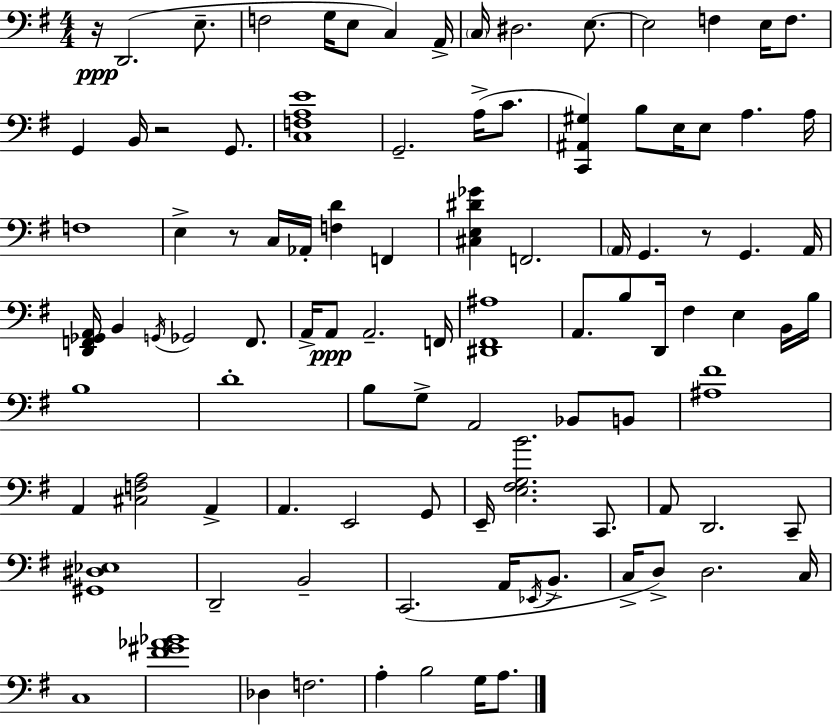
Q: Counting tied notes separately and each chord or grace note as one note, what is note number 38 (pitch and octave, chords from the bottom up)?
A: G2